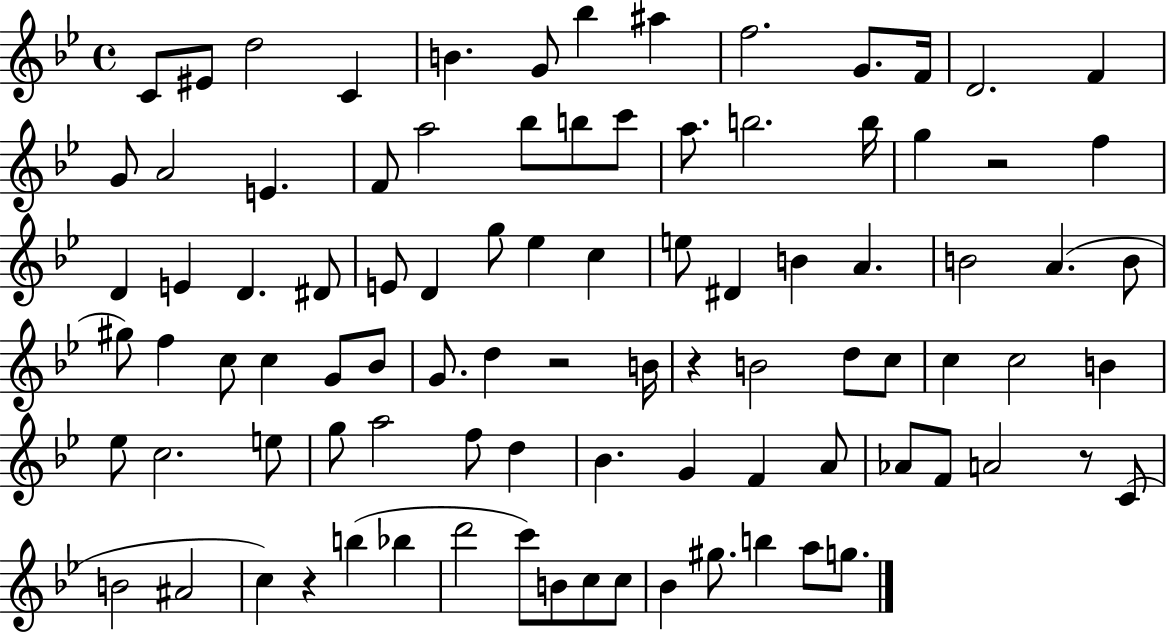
C4/e E#4/e D5/h C4/q B4/q. G4/e Bb5/q A#5/q F5/h. G4/e. F4/s D4/h. F4/q G4/e A4/h E4/q. F4/e A5/h Bb5/e B5/e C6/e A5/e. B5/h. B5/s G5/q R/h F5/q D4/q E4/q D4/q. D#4/e E4/e D4/q G5/e Eb5/q C5/q E5/e D#4/q B4/q A4/q. B4/h A4/q. B4/e G#5/e F5/q C5/e C5/q G4/e Bb4/e G4/e. D5/q R/h B4/s R/q B4/h D5/e C5/e C5/q C5/h B4/q Eb5/e C5/h. E5/e G5/e A5/h F5/e D5/q Bb4/q. G4/q F4/q A4/e Ab4/e F4/e A4/h R/e C4/e B4/h A#4/h C5/q R/q B5/q Bb5/q D6/h C6/e B4/e C5/e C5/e Bb4/q G#5/e. B5/q A5/e G5/e.